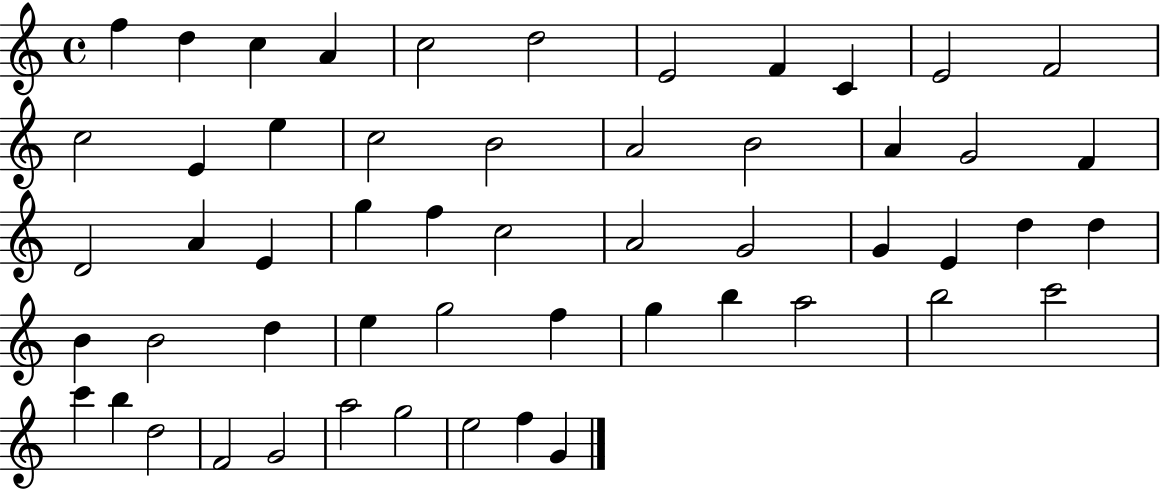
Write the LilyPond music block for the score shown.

{
  \clef treble
  \time 4/4
  \defaultTimeSignature
  \key c \major
  f''4 d''4 c''4 a'4 | c''2 d''2 | e'2 f'4 c'4 | e'2 f'2 | \break c''2 e'4 e''4 | c''2 b'2 | a'2 b'2 | a'4 g'2 f'4 | \break d'2 a'4 e'4 | g''4 f''4 c''2 | a'2 g'2 | g'4 e'4 d''4 d''4 | \break b'4 b'2 d''4 | e''4 g''2 f''4 | g''4 b''4 a''2 | b''2 c'''2 | \break c'''4 b''4 d''2 | f'2 g'2 | a''2 g''2 | e''2 f''4 g'4 | \break \bar "|."
}